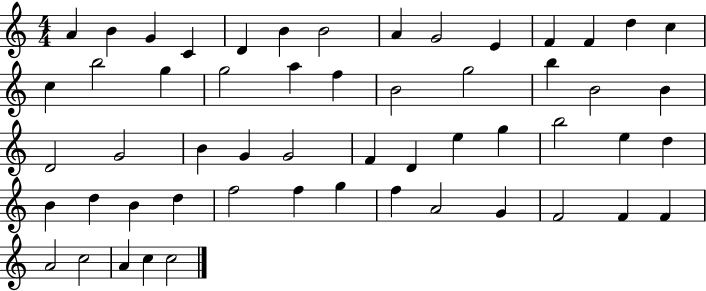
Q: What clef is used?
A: treble